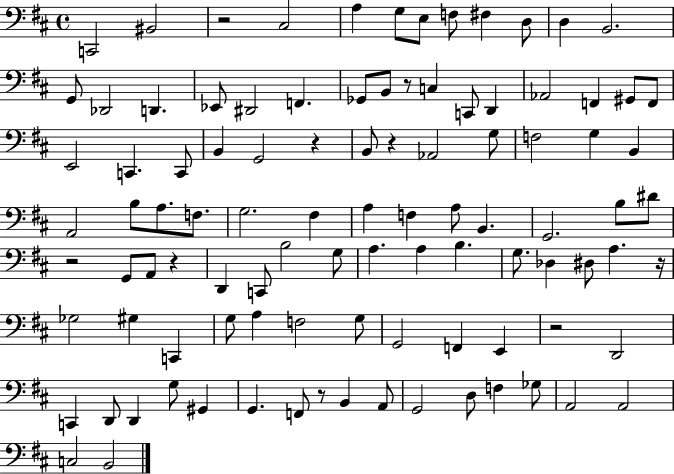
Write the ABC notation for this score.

X:1
T:
M:C
L:1/8
K:D clef=bass
=C,,4 ^B,,4 | z4 C,4 | A,2 G, E, =F, ^F,2 D, | D,2 B,,6 |
G,, _D,,4 =D,,3 | _E,, ^D,,4 =F,,3 | _G,, B,, z =C,2 =C,, D,,2 | _A,,4 =F,,2 ^G,, =F,, |
E,,4 =C,,3 =C,, | B,,2 G,,4 z2 | B,, z2 _A,,4 G, | =F,4 G,2 B,,2 |
A,,4 B, A,3/2 =F,3/2 | G,6 F,2 | A,2 =F,2 A, B,,3 | G,,6 B, ^D |
z4 G,, A,, z2 | D,,2 =C,, B,4 G, | A,3 A,2 B,3 | G,3/2 _D,2 ^D, A,3 z/2 |
_G,4 ^G,2 =C,,2 | G, A,2 =F,4 G, | G,,4 =F,,2 E,,2 | z4 D,,4 |
=C,,2 D,, D,,2 G, ^G,,2 | G,,3 =F,, z B,,2 A,, | G,,4 D, =F,2 _G, | A,,4 A,,4 |
=C,4 B,,4 |]